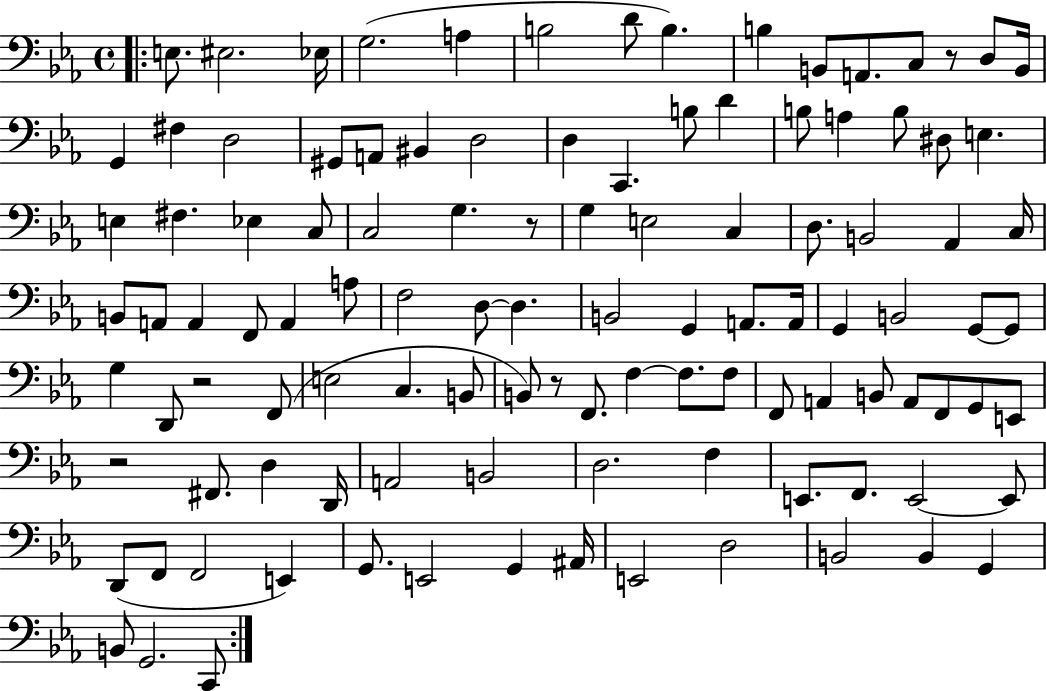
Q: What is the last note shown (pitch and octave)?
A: C2